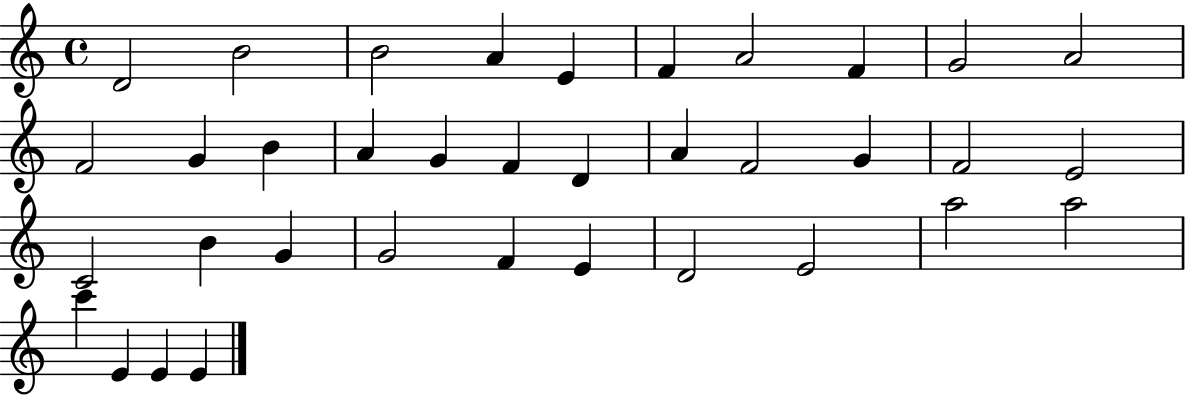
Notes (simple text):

D4/h B4/h B4/h A4/q E4/q F4/q A4/h F4/q G4/h A4/h F4/h G4/q B4/q A4/q G4/q F4/q D4/q A4/q F4/h G4/q F4/h E4/h C4/h B4/q G4/q G4/h F4/q E4/q D4/h E4/h A5/h A5/h C6/q E4/q E4/q E4/q